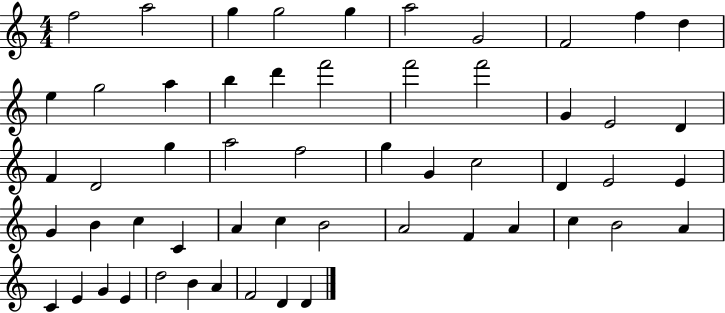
{
  \clef treble
  \numericTimeSignature
  \time 4/4
  \key c \major
  f''2 a''2 | g''4 g''2 g''4 | a''2 g'2 | f'2 f''4 d''4 | \break e''4 g''2 a''4 | b''4 d'''4 f'''2 | f'''2 f'''2 | g'4 e'2 d'4 | \break f'4 d'2 g''4 | a''2 f''2 | g''4 g'4 c''2 | d'4 e'2 e'4 | \break g'4 b'4 c''4 c'4 | a'4 c''4 b'2 | a'2 f'4 a'4 | c''4 b'2 a'4 | \break c'4 e'4 g'4 e'4 | d''2 b'4 a'4 | f'2 d'4 d'4 | \bar "|."
}